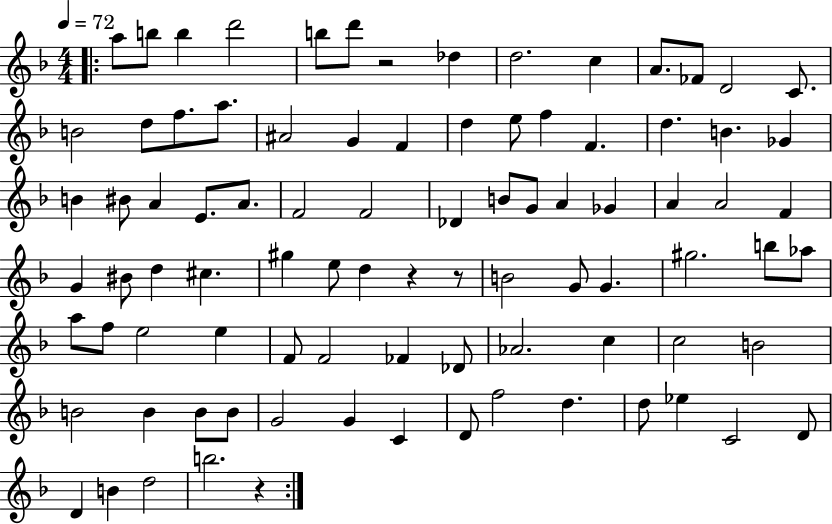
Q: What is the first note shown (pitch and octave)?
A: A5